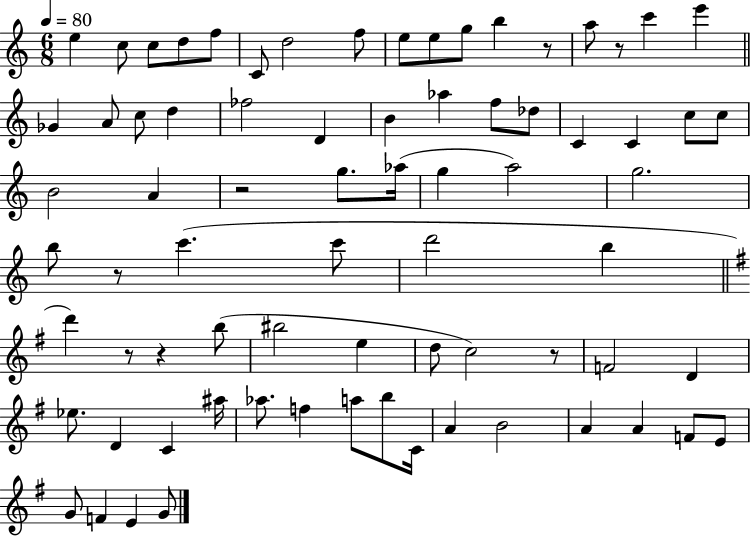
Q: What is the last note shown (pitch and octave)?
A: G4